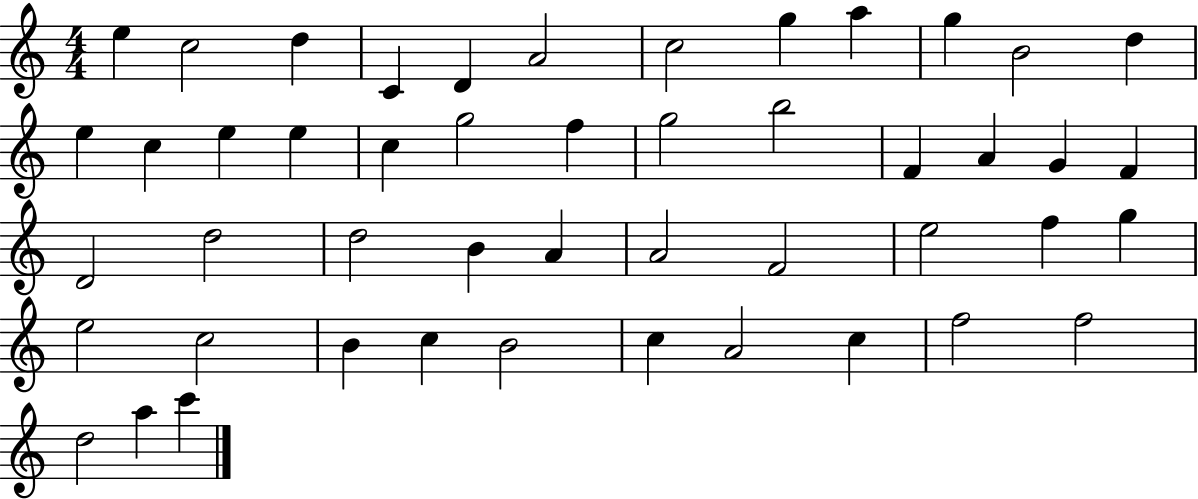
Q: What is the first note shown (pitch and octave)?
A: E5